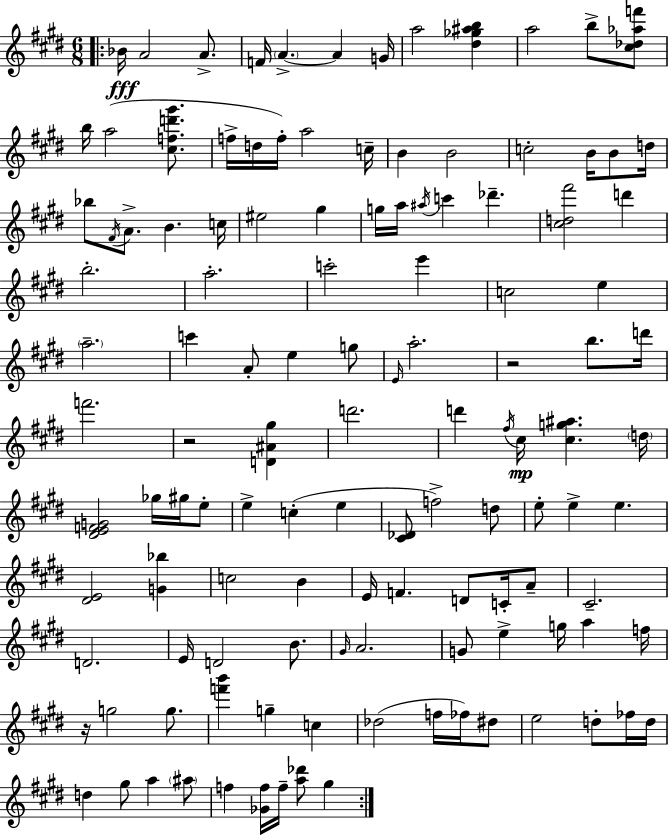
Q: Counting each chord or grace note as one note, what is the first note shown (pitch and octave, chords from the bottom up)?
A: Bb4